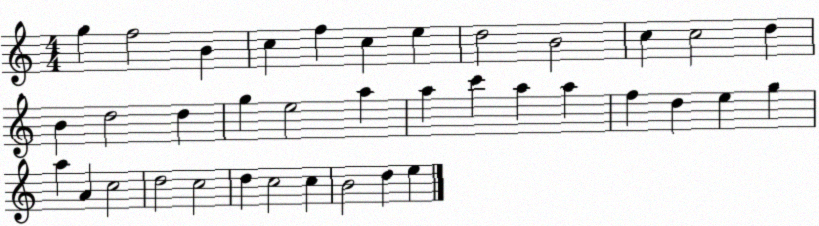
X:1
T:
M:4/4
L:1/8
K:C
g2 f4 B2 | c2 f2 c2 e2 | d4 B4 | c2 c4 d2 |
B2 d4 d2 | g2 e4 a2 | a2 c'2 a2 a2 | f2 d2 e2 g2 |
a2 A2 c4 | d4 c4 | d2 c4 c2 | B4 d2 e2 |]